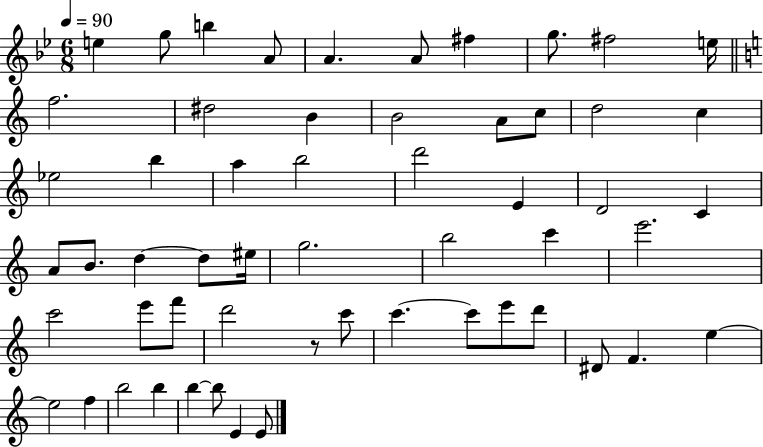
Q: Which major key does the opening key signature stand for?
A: Bb major